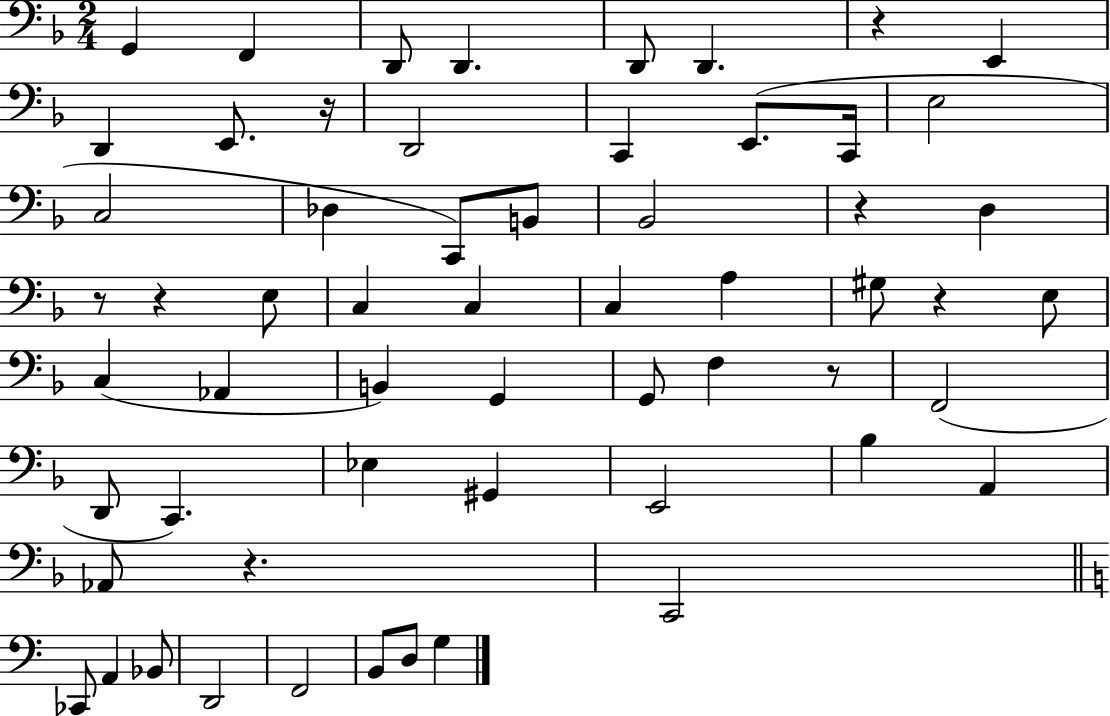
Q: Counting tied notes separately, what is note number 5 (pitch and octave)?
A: D2